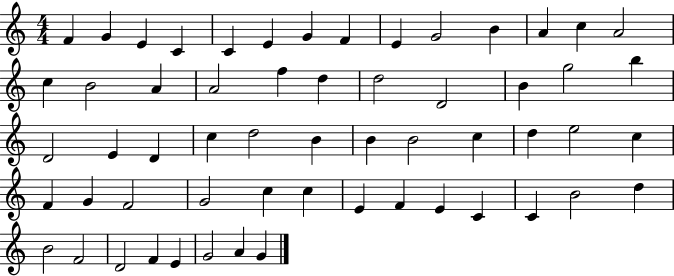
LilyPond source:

{
  \clef treble
  \numericTimeSignature
  \time 4/4
  \key c \major
  f'4 g'4 e'4 c'4 | c'4 e'4 g'4 f'4 | e'4 g'2 b'4 | a'4 c''4 a'2 | \break c''4 b'2 a'4 | a'2 f''4 d''4 | d''2 d'2 | b'4 g''2 b''4 | \break d'2 e'4 d'4 | c''4 d''2 b'4 | b'4 b'2 c''4 | d''4 e''2 c''4 | \break f'4 g'4 f'2 | g'2 c''4 c''4 | e'4 f'4 e'4 c'4 | c'4 b'2 d''4 | \break b'2 f'2 | d'2 f'4 e'4 | g'2 a'4 g'4 | \bar "|."
}